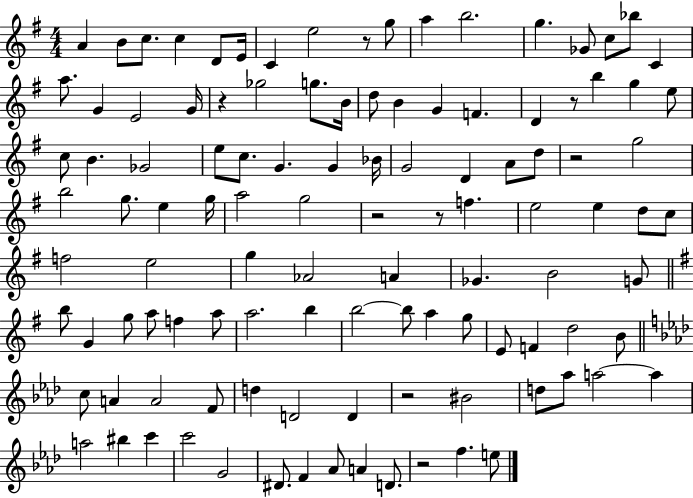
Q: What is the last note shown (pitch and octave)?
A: E5